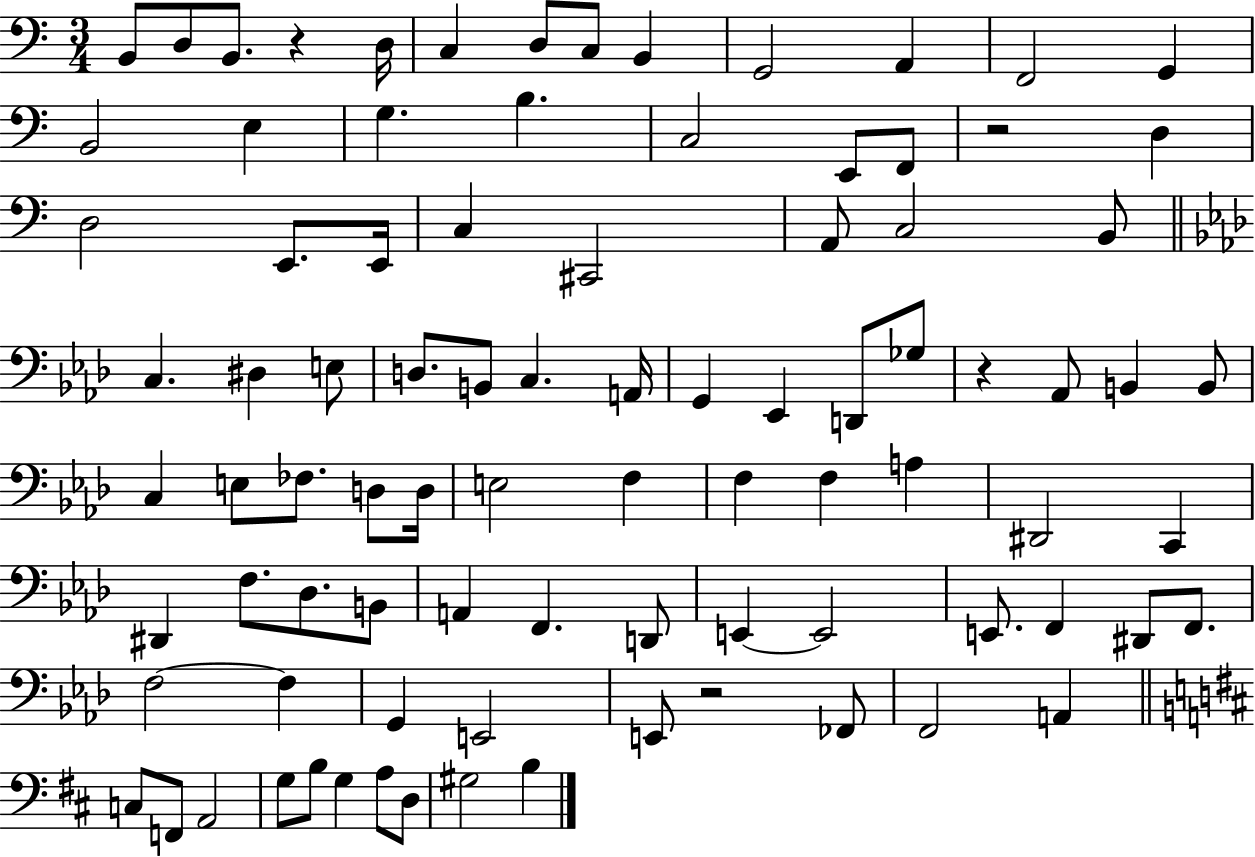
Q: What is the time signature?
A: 3/4